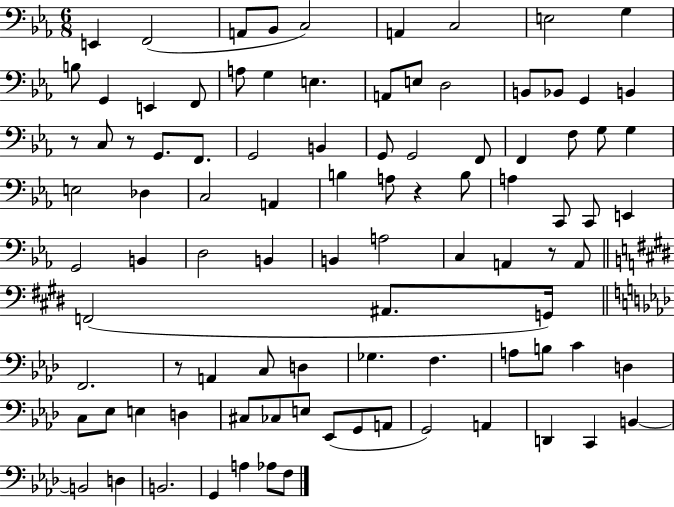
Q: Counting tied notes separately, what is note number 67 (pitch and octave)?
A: C4